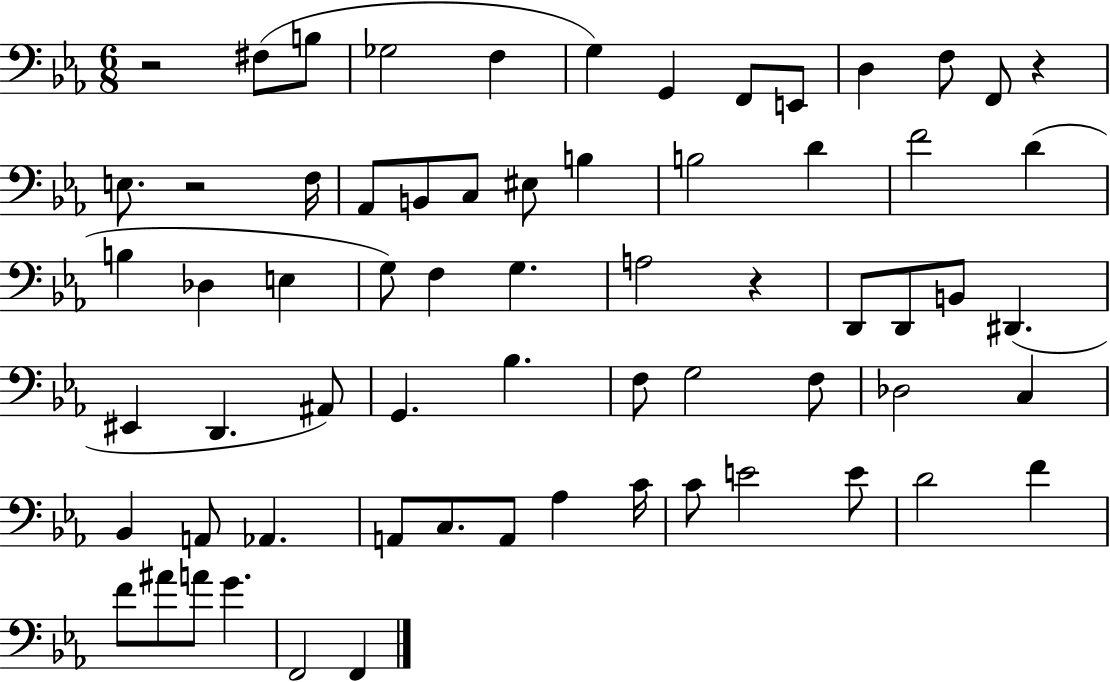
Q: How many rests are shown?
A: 4